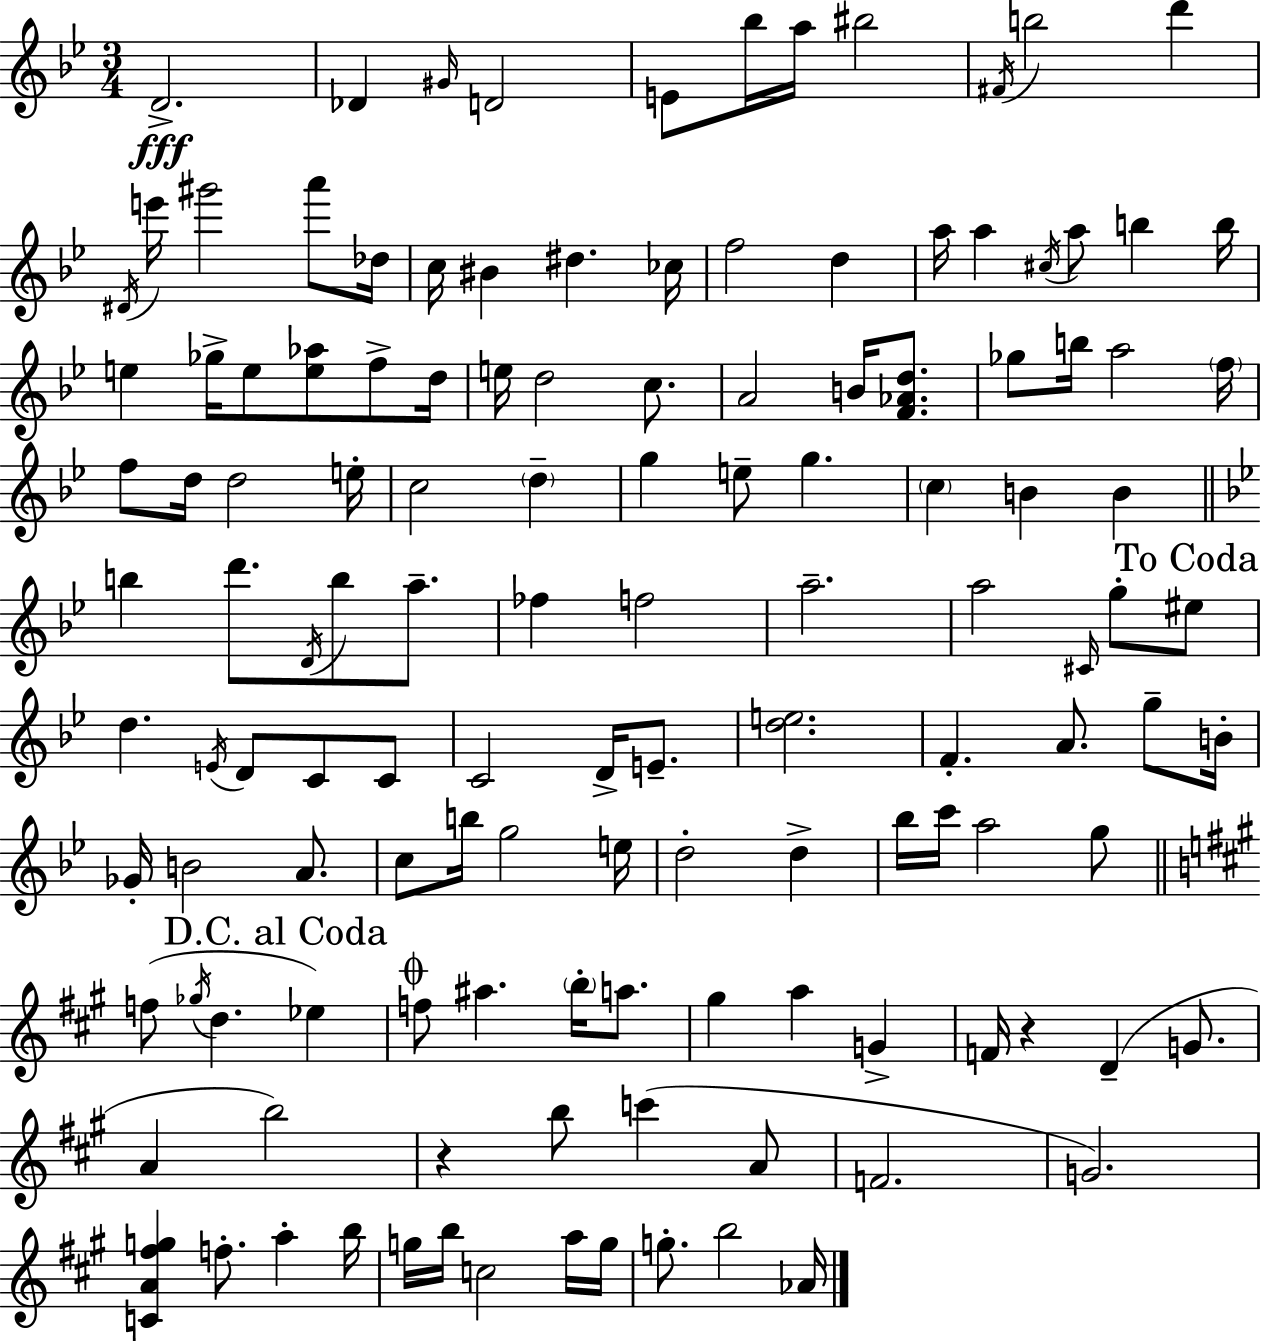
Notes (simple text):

D4/h. Db4/q {G#4/s} D4/h E4/e Bb5/s A5/s B#5/h {F#4/s} B5/h D6/q {D#4/s} E6/s G#6/h A6/e Db5/s C5/s B#4/q D#5/q. Cb5/s F5/h D5/q A5/s A5/q {C#5/s} A5/e B5/q B5/s E5/q Gb5/s E5/e [E5,Ab5]/e F5/e D5/s E5/s D5/h C5/e. A4/h B4/s [F4,Ab4,D5]/e. Gb5/e B5/s A5/h F5/s F5/e D5/s D5/h E5/s C5/h D5/q G5/q E5/e G5/q. C5/q B4/q B4/q B5/q D6/e. {D4/s} B5/e A5/e. Fb5/q F5/h A5/h. A5/h {C#4/s} G5/e E#5/e D5/q. {E4/s} D4/e C4/e C4/e C4/h D4/s E4/e. [D5,E5]/h. F4/q. A4/e. G5/e B4/s Gb4/s B4/h A4/e. C5/e B5/s G5/h E5/s D5/h D5/q Bb5/s C6/s A5/h G5/e F5/e {Gb5/s} D5/q. Eb5/q F5/e A#5/q. B5/s A5/e. G#5/q A5/q G4/q F4/s R/q D4/q G4/e. A4/q B5/h R/q B5/e C6/q A4/e F4/h. G4/h. [C4,A4,F#5,G5]/q F5/e. A5/q B5/s G5/s B5/s C5/h A5/s G5/s G5/e. B5/h Ab4/s